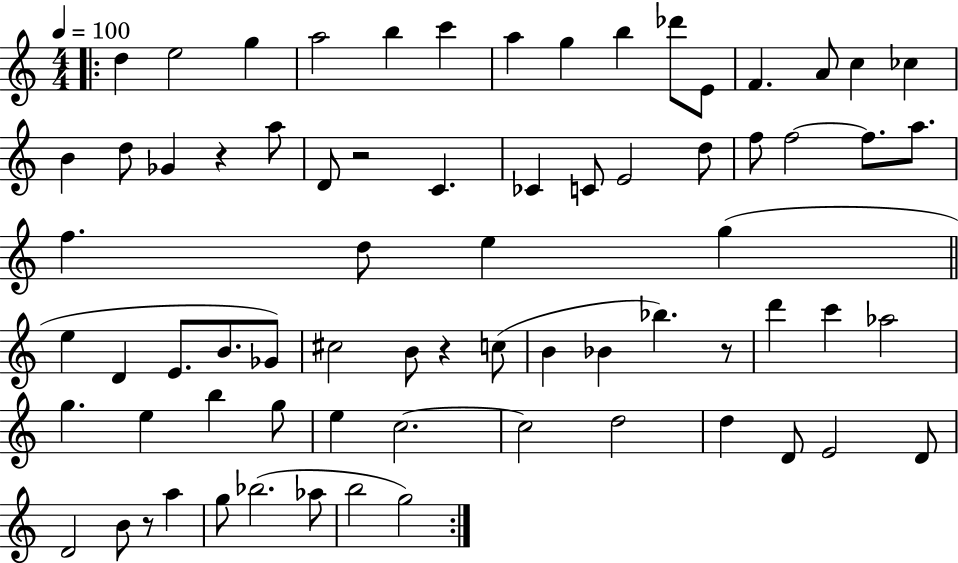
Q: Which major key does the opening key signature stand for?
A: C major